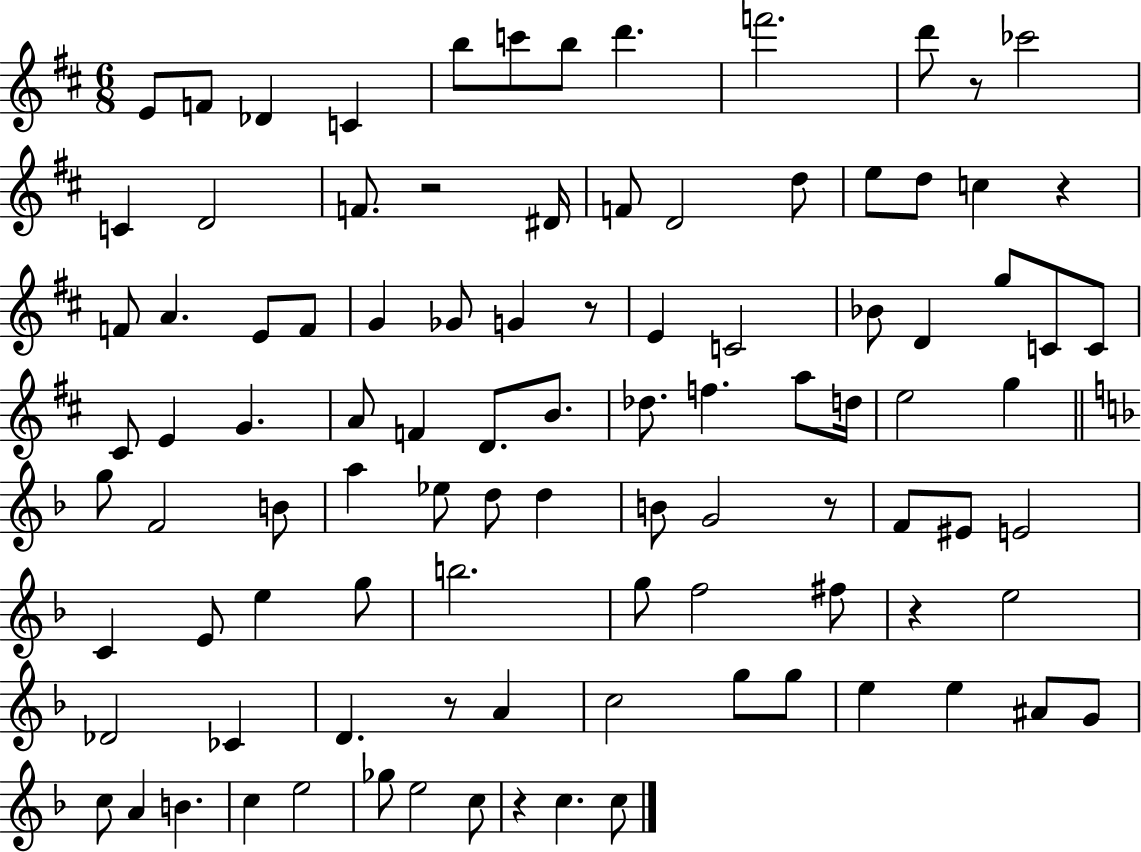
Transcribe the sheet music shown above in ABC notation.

X:1
T:
M:6/8
L:1/8
K:D
E =F _D2 =C2 | b =c' b d'3 | =f'6 | d' z _c'4 |
=C2 D4 | =F3/2 z4 ^D/2 | =F D4 d | e d =c2 z2 |
=F A3 E =F | G2 _G =G2 z | E2 =C4 | _B D2 g =C =C |
C E2 G3 | A =F2 D3/2 B3/2 | _d3/2 =f3 a =d/2 | e4 g2 ||
K:Dm
g F4 =B | a2 _e d d2 | =B G4 z | F ^E =E4 |
C2 E e2 g | =b6 | g f4 ^f | z2 e4 |
_D4 _C2 | D3 z A2 | c4 g g | e2 e2 ^A G |
c A2 =B3 | c2 e4 | _g e4 c | z2 c3 c |]